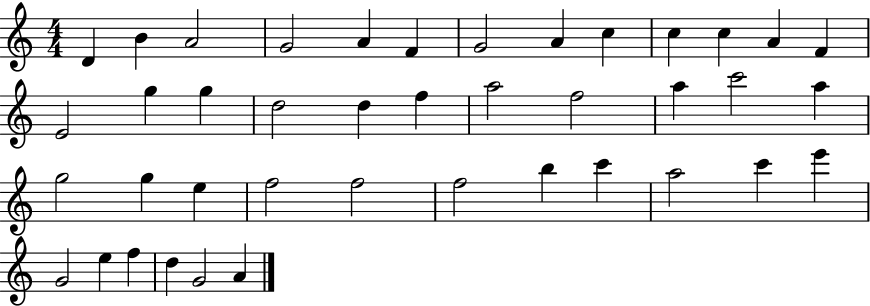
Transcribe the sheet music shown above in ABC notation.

X:1
T:
M:4/4
L:1/8
K:C
D2 B2 A4 | G4 A2 F2 | G4 A2 c2 | c2 c2 A2 F2 |
E4 g2 g2 | d4 d2 f2 | a4 f4 | a2 c'4 a2 |
g4 g2 e2 | f4 f4 | f4 b2 c'2 | a4 c'2 e'2 |
G4 e2 f2 | d2 G4 A2 |]